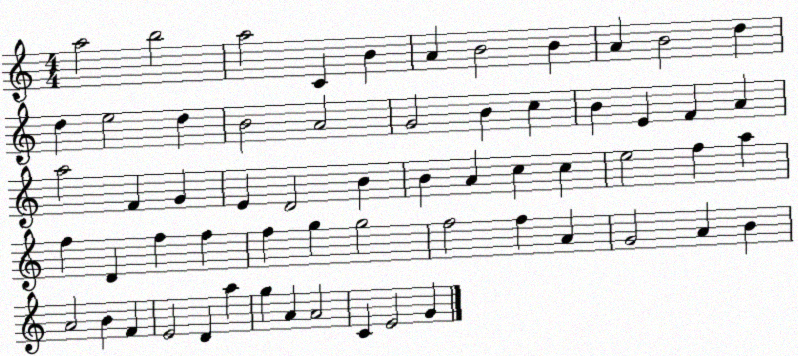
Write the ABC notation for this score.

X:1
T:
M:4/4
L:1/8
K:C
a4 b4 | a4 C2 B2 | A2 B4 B2 | A2 B4 d2 |
d2 e4 d2 | B4 A4 | G4 B2 c2 | B2 E2 F2 A2 |
a4 F2 G2 | E2 D4 B2 | B2 A2 c2 c2 | e4 f2 a2 |
f2 D2 f2 f2 | f2 g2 g4 | f4 f2 A2 | G4 A2 B2 |
A4 B2 F2 | E4 D2 a2 | g2 A2 A4 | C2 E4 G2 |]